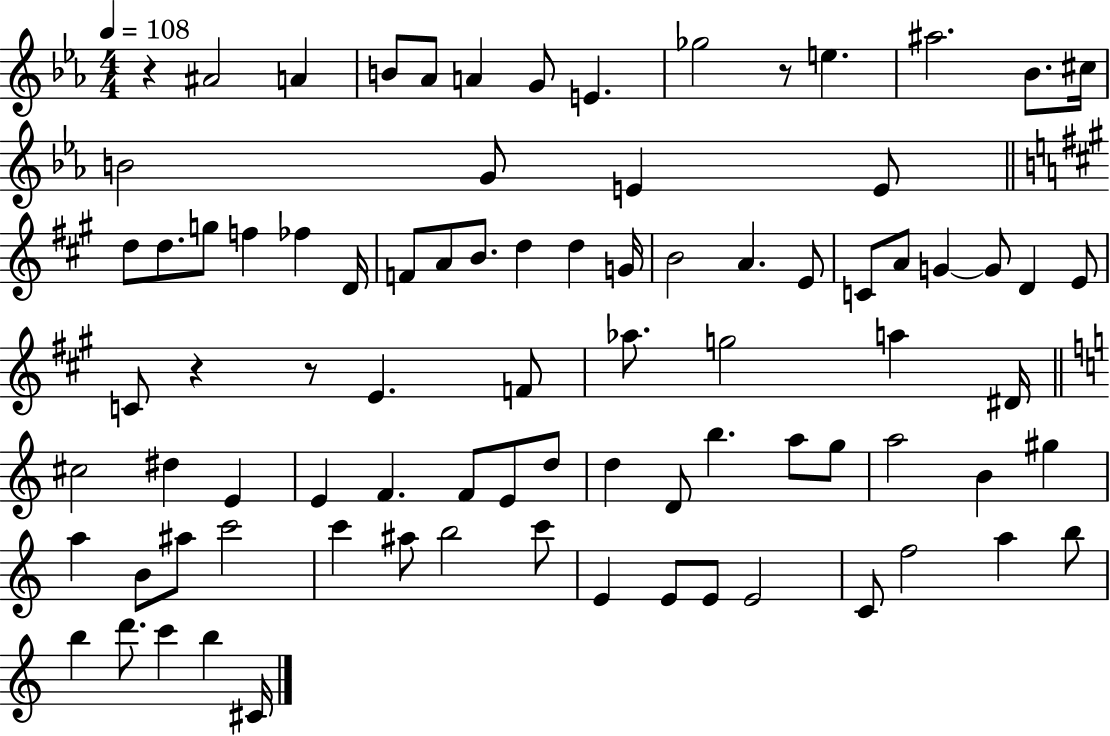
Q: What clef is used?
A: treble